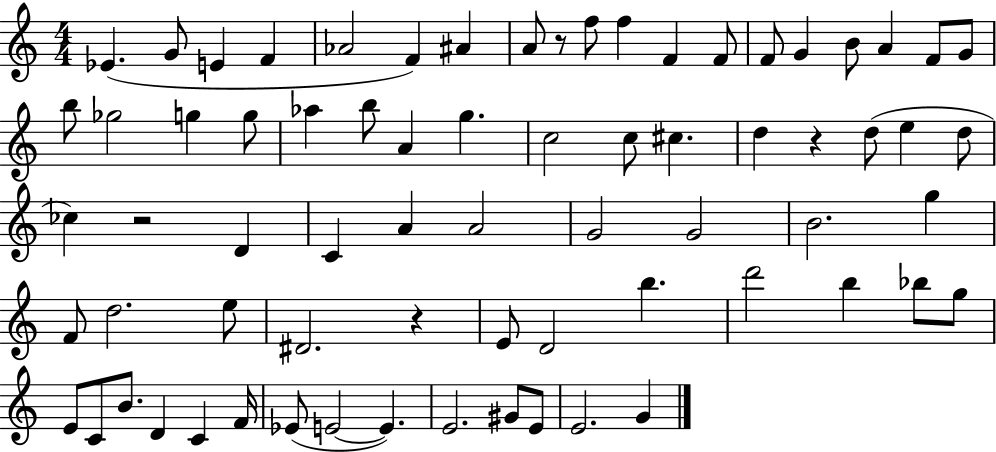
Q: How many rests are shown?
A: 4